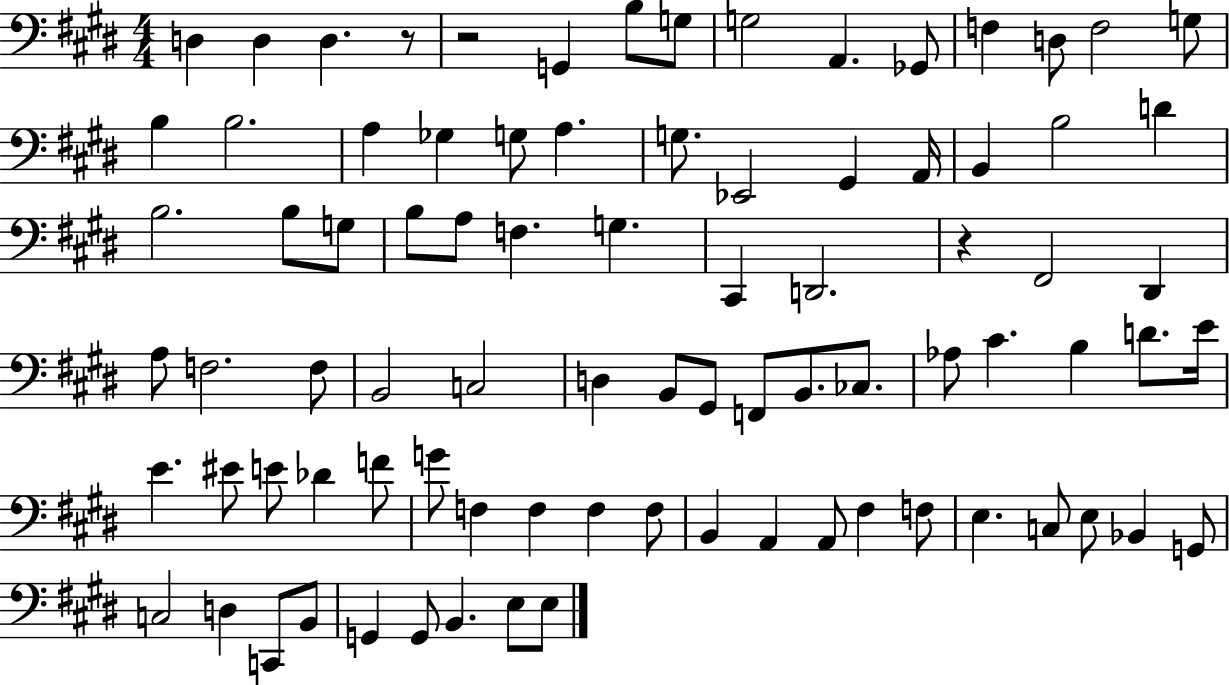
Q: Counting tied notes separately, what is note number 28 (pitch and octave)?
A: B3